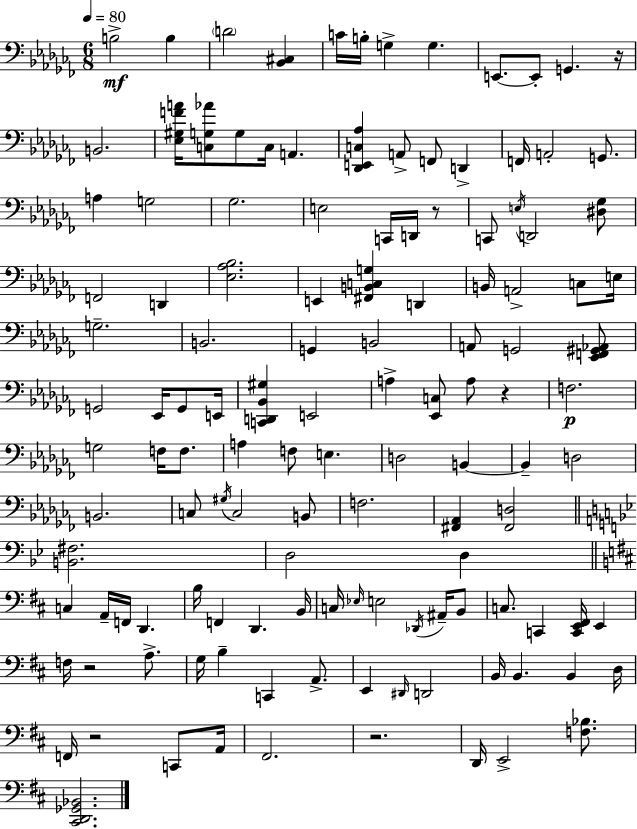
X:1
T:
M:6/8
L:1/8
Q:1/4=80
K:Abm clef=bass
!mf!!accent!=B,4 =B,2 | =D4 [B,,^C,]2 | =C/2 .=B,/2 !accent!=G,2 =G,3 | =E,,3/2- .=E,, =G,,3 z/2 |
=B,,6 | [E,^G,=F=A]/2 [=C,=G,_A] =G, =C,/2 =A,,3 | [D,,=E,,=C,A,]2 !accent!=A,, =F,, !accent!=D,,2 | =F,,/2 .=A,,4 =G,,3/2 |
=A,2 =G,4 | G,6 | =E,4 =C,,/2 =D,,/2 z | =C,, {/=E,/2} =D,,4 [^D,G,] |
=F,,4 =D,,2 | [E,A,B,]6 | =E,,2 [^F,,=B,,=C,=G,]2 =D,,2 | =B,,/2 !accent!=A,,4 =C, =E,/2 |
!tenuto!=G,6 | =B,,6 | =G,,2 =B,,4 | =A,, =G,,4 [E,,=F,,^G,,_A,,] |
=G,,4 E,,/2 =G,, =E,,/2 | [=C,,=D,,B,,^G,]2 =E,,4 | !accent!=A,2 [E,,=C,] =A, z2 | !p!=F,6 |
=G,4 =F,/2 =F,3/2 | =A,2 =F, =E,3 | =D,4 =B,,2- | !tenuto!=B,,2 =D,4 |
=B,,6 | =C, {/^G,/2} =C,4 =B,, | =F,6 | [^F,,A,,]2 [^F,,=D,]4 ||
K:Gm clef=bass
[=B,,^F,]6 | D,4 D,2 ||
K:Bm clef=bass
=C,2 !tenuto!A,,/2 =F,,/2 D,,3 | B,/2 =F,,2 D,,3 B,,/2 | =C,/2 {_E,/2} =E,4 {/_D,,/2} !tenuto!^A,,/2 B,, | =C,3/2 =C,,2 [=C,,E,,F,,]/2 E,,2 |
=F,/2 z4 !accent!A,3/2 | G,/2 !tenuto!B,2 =C,,2 !accent!A,,3/2 | E,,2 {^D,,/2} =D,,4 | B,,/2 B,,3 B,,2 D,/2 |
=F,,/2 z4 =C,, A,,/2 | F,,6 | z6 | D,,/2 !accent!E,,4 [=F,_B,]3/2 |
[C,,D,,_G,,_B,,]6 |]